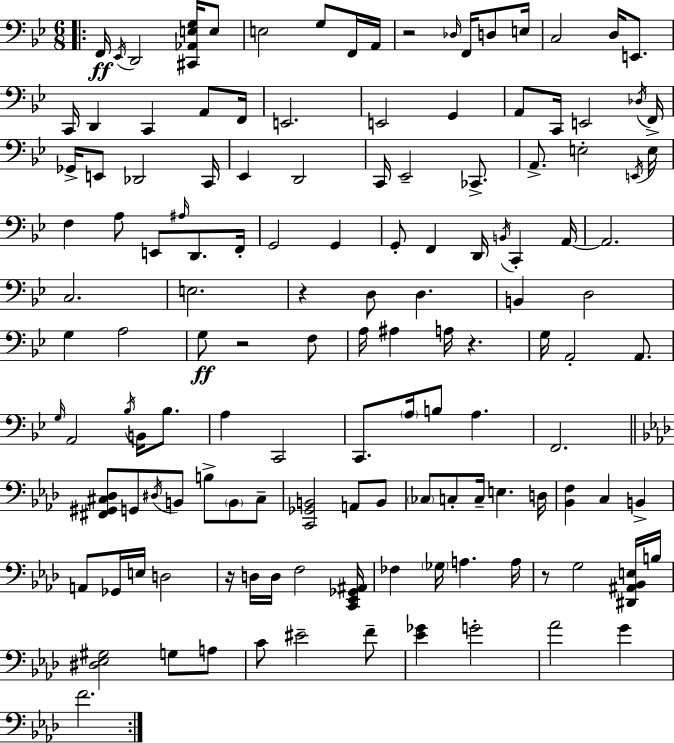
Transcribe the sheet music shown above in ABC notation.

X:1
T:
M:6/8
L:1/8
K:Bb clef=bass
|: !ff!F,,/2 {/E,,/2} D,,4 [^C,,_A,,=E,G,]/2 =E, | =E,4 G, F,,/2 A,,/2 | z4 {_D,/2} F,,/2 =D, =E,/2 | C,4 D,/2 =E,,3/2 |
C,,/2 D,,2 C,,2 A,, F,,/2 | =E,,6 | =E,,4 G,,2 | A,, C,,/2 =E,,4 {/_D,/2} !accent!F,,/2 |
!accent!_G,,/2 =E,, _D,,4 C,,/2 | E,,2 D,,4 | C,,/2 !tenuto!E,,4 !accent!_C,,3/2 | !accent!A,,3/2 .=E,4 {/=E,,/2} =E,/2 |
F,2 A, =E,, {^A,/2} D,,3/2 .F,,/2 | G,,4 G,,2 | .G,, F,,2 D,,/2 {/=B,,/2} .C,,2 A,,/2- | A,,6 |
C,6 | =E,6 | z2 D, D,3 | =B,,2 D,4 |
G,2 A,4 | !ff!G, z4 F, | A,/2 ^A,2 =A,/2 z3 | G,/2 .A,,4 A,,3/2 |
{G,/2} A,,4 {/B,/2} =B,,/2 _B,3/2 | A,2 C,,4 | C,,3/2 A,/2 =B, A,3 | F,,6 ||
K:Fm clef=bass
[^F,,^G,,^C,D,] =G,, {/^D,/2} =B,, !accent!=B, =B,, !tenuto!^C, | [C,,_G,,=B,,]4 =A,, =B,, | _C, .=C, !tenuto!=C,/2 =E,3 =D,/2 | [B,,F,]2 C,2 !accent!=B,,2 |
=A,, _G,,/2 =E,/2 =D,4 | z/2 =D,/2 =D,/2 F,4 [C,,E,,_G,,^A,,]/2 | _F,2 _G,/2 =A,3 =A,/2 | z G,4 [^D,,^A,,B,,=E,]/2 =B,/2 |
[^D,E,^G,]4 =G, =A, | C !tenuto!^E4 !tenuto!F | [E_G]2 .=G4 | A4 G2 |
F6 :|